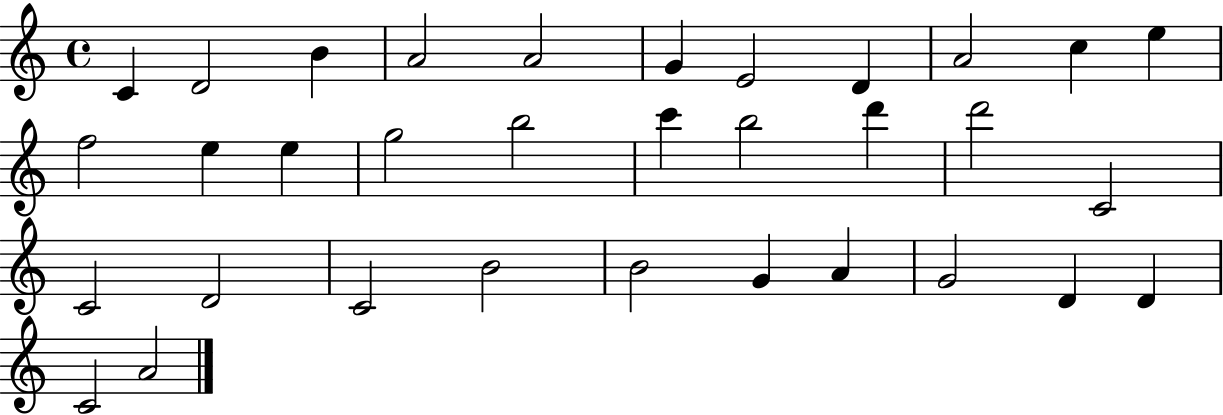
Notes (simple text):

C4/q D4/h B4/q A4/h A4/h G4/q E4/h D4/q A4/h C5/q E5/q F5/h E5/q E5/q G5/h B5/h C6/q B5/h D6/q D6/h C4/h C4/h D4/h C4/h B4/h B4/h G4/q A4/q G4/h D4/q D4/q C4/h A4/h